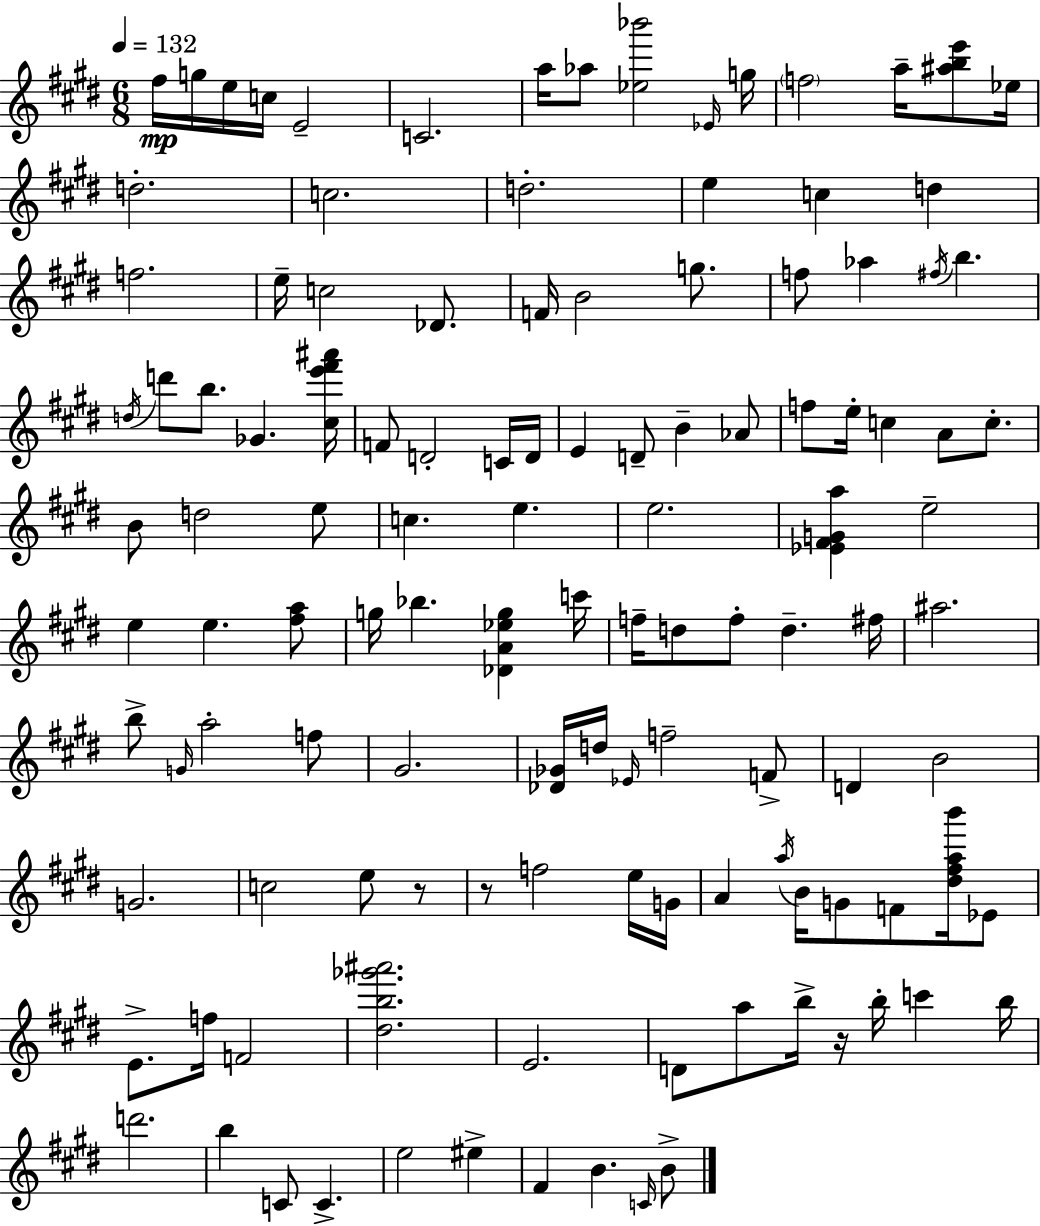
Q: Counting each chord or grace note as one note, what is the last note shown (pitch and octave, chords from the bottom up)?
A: B4